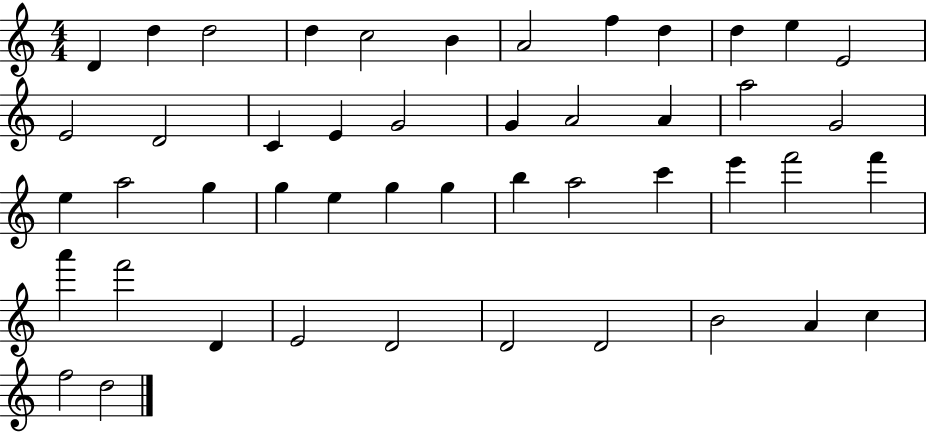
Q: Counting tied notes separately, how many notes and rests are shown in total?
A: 47